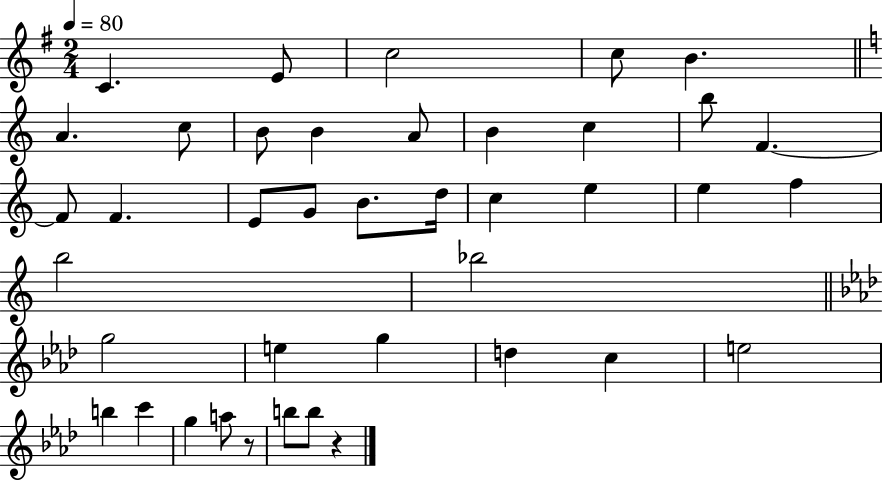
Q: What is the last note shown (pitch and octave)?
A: B5